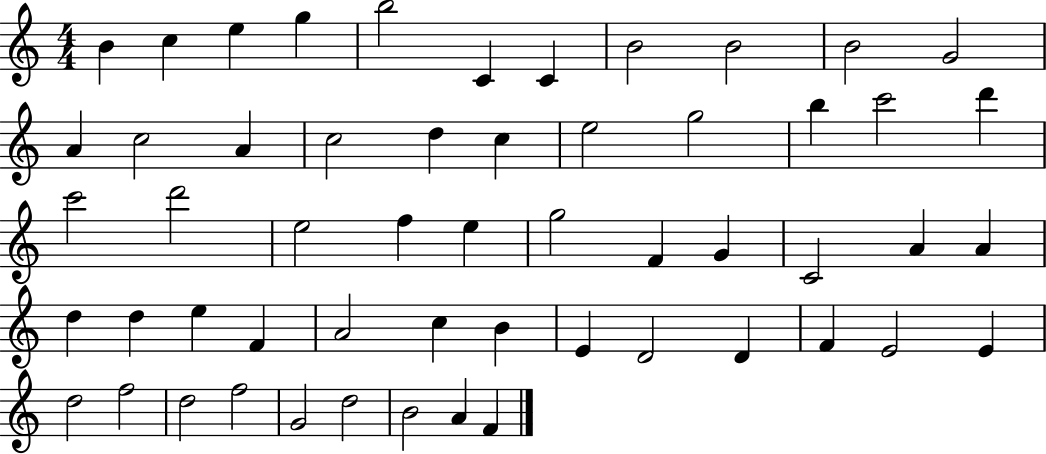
{
  \clef treble
  \numericTimeSignature
  \time 4/4
  \key c \major
  b'4 c''4 e''4 g''4 | b''2 c'4 c'4 | b'2 b'2 | b'2 g'2 | \break a'4 c''2 a'4 | c''2 d''4 c''4 | e''2 g''2 | b''4 c'''2 d'''4 | \break c'''2 d'''2 | e''2 f''4 e''4 | g''2 f'4 g'4 | c'2 a'4 a'4 | \break d''4 d''4 e''4 f'4 | a'2 c''4 b'4 | e'4 d'2 d'4 | f'4 e'2 e'4 | \break d''2 f''2 | d''2 f''2 | g'2 d''2 | b'2 a'4 f'4 | \break \bar "|."
}